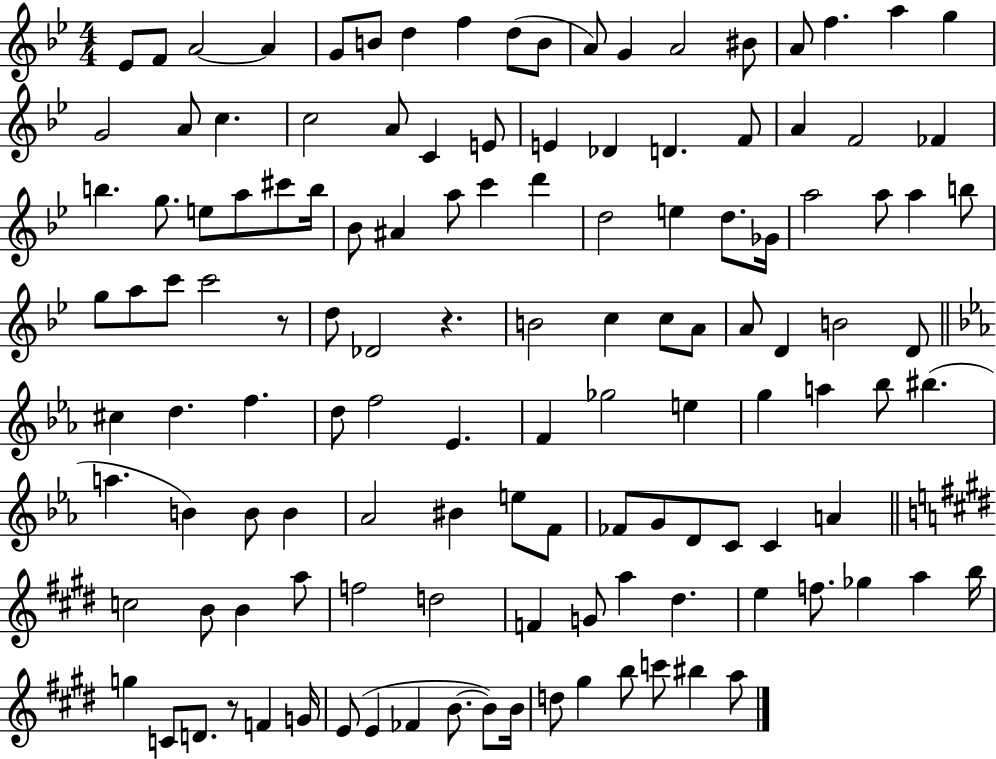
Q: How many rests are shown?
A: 3